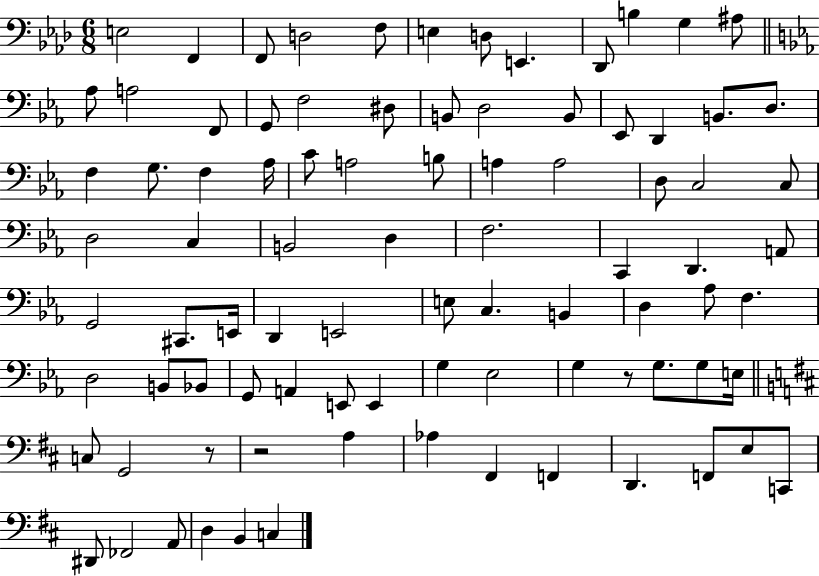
X:1
T:
M:6/8
L:1/8
K:Ab clef=bass
=E,4 F,,2 | F,, =D,4 F, | =E,2 =D, =E,,3 | D,, =B,2 G,2 ^A, ||
K:Cm clef=bass
A, =A,4 F,, | G,, F,4 ^D, | =B,, D,4 =B,, | E,, D,,2 =B,,3/2 D,3/2 |
F,2 G,3/2 F,2 A,/2 | C =A,4 =B, | =A,2 =A,4 | D, C,4 C, |
D,4 C,2 | =B,,4 D,2 | F,6 | C,,2 D,,3 =A,, |
G,,4 ^C,,3/2 =E,,/2 | D,,2 =E,,4 | =E, C,3 =B,,2 | D,2 A, F,3 |
D,4 =B,, _B,, | G,, =A,,2 =E,, =E,,2 | G,2 E,4 | G,2 z G,3/2 G, =E,/2 ||
K:D clef=bass
=C, G,,4 z | z4 A,2 | _A,2 F,,2 =F,,2 | D,,3 =F,, E, =C,, |
^D,, _F,,4 A,, | D,2 B,,2 =C,2 |]